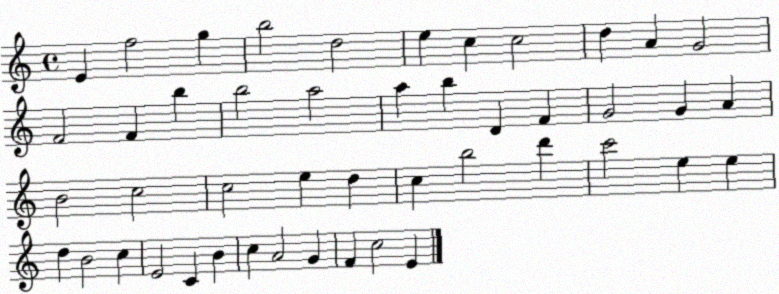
X:1
T:
M:C
L:1/8
K:C
E2 f4 g2 | b4 d4 | e2 c2 c4 | d2 A2 G4 |
F4 F2 b2 | b4 a4 | a2 b2 D2 F2 | G4 G2 A2 |
B4 c4 | c4 e2 d2 | c2 b4 d'2 | c'4 e2 e2 |
d2 B4 c2 | E4 C2 B2 | c2 A4 G2 | F2 c4 E2 |]